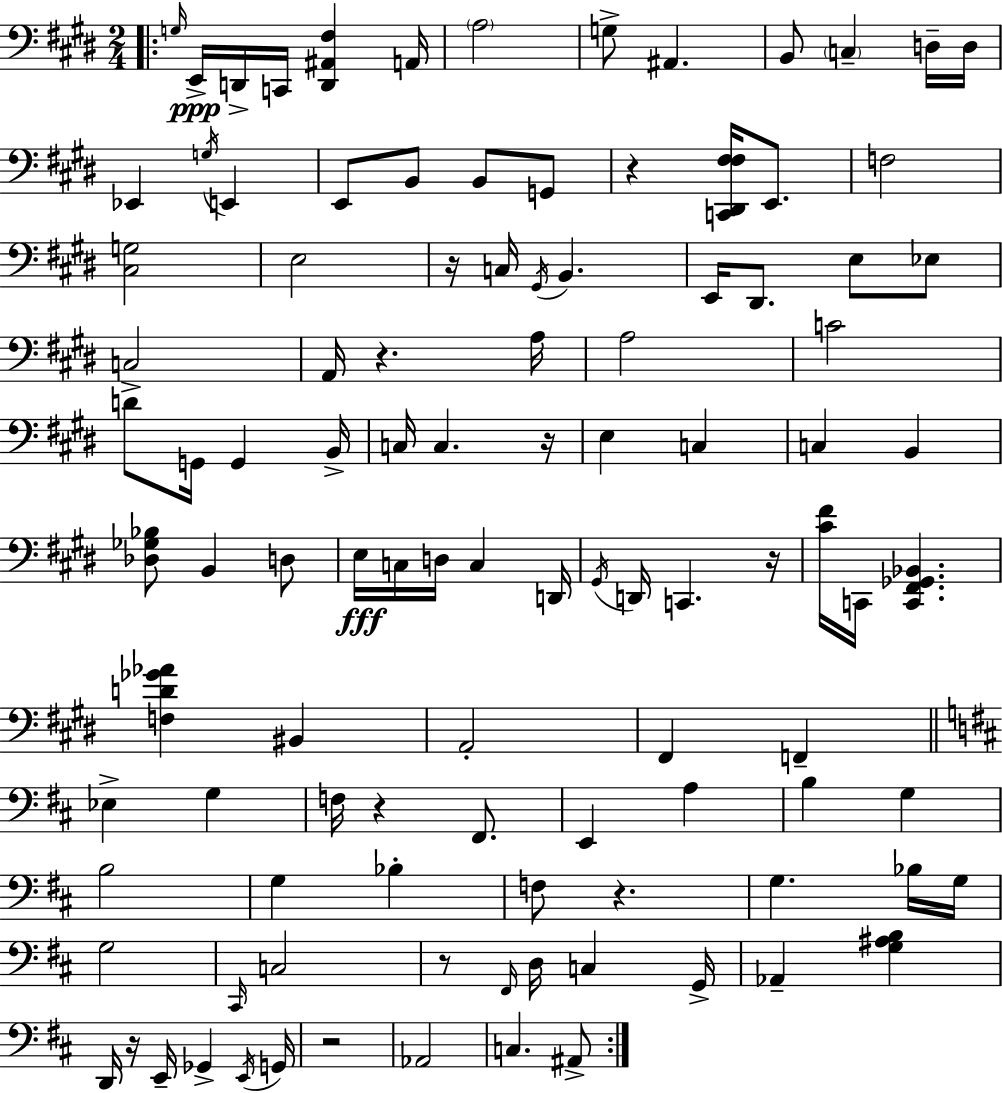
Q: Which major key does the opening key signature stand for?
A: E major